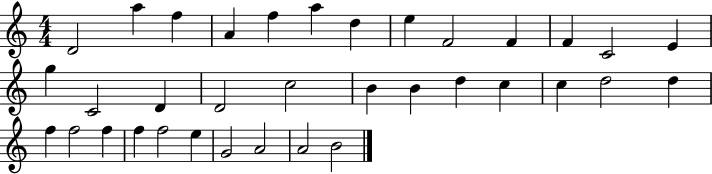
{
  \clef treble
  \numericTimeSignature
  \time 4/4
  \key c \major
  d'2 a''4 f''4 | a'4 f''4 a''4 d''4 | e''4 f'2 f'4 | f'4 c'2 e'4 | \break g''4 c'2 d'4 | d'2 c''2 | b'4 b'4 d''4 c''4 | c''4 d''2 d''4 | \break f''4 f''2 f''4 | f''4 f''2 e''4 | g'2 a'2 | a'2 b'2 | \break \bar "|."
}